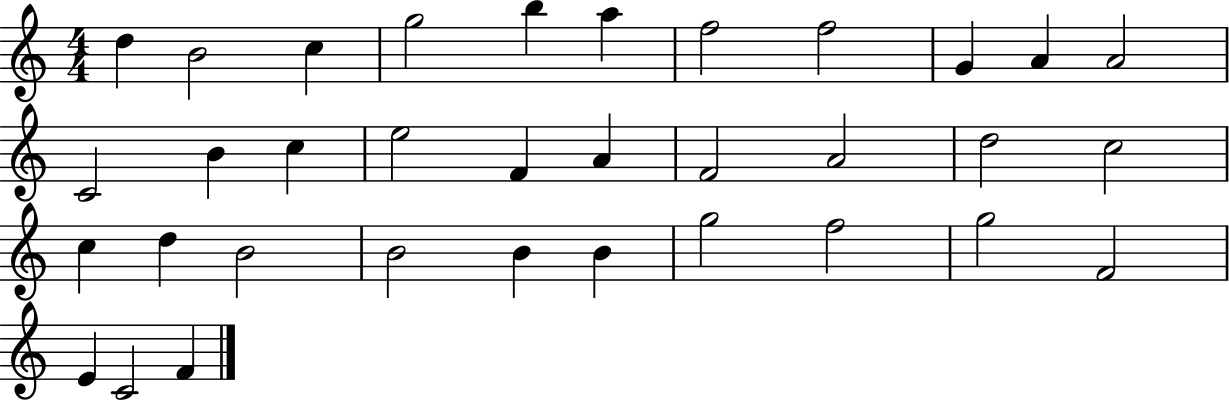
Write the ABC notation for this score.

X:1
T:
M:4/4
L:1/8
K:C
d2 B4 c2 | g4 b2 a2 | f4 f4 | G2 A2 A4 |
C4 B2 c2 | e4 F2 A2 | F4 A4 | d4 c4 |
c2 d2 B4 | B4 B2 B2 | g4 f4 | g4 F4 |
E2 C4 F2 |]